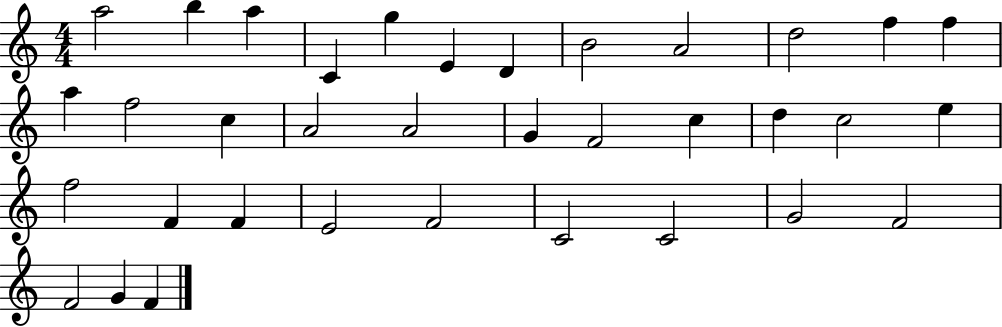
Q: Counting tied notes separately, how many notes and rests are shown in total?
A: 35